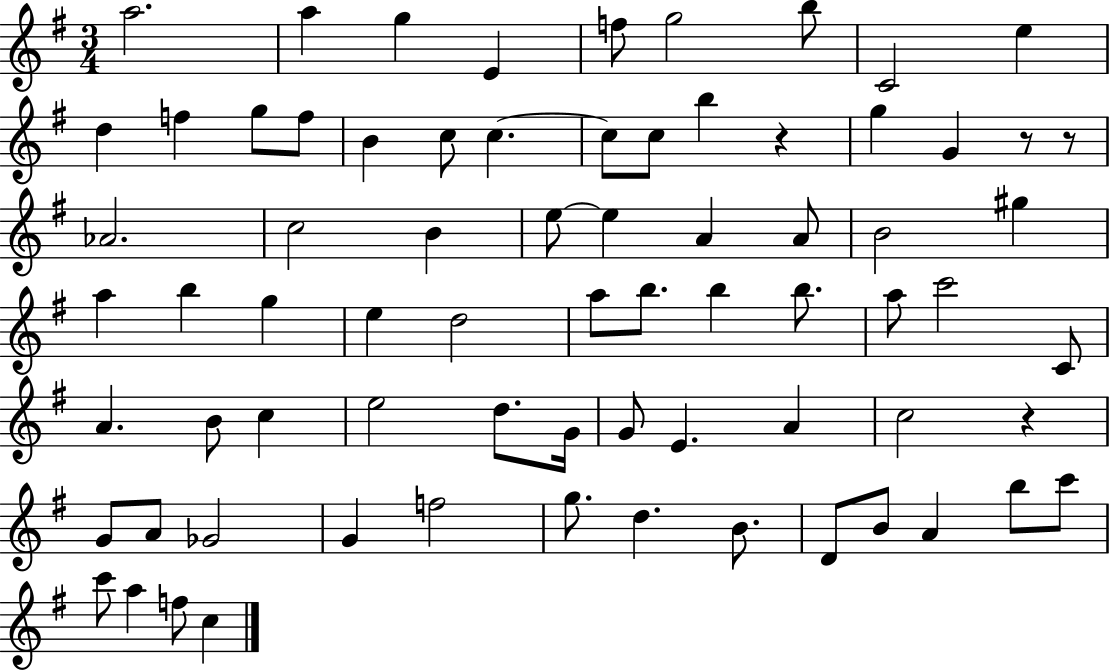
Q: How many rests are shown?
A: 4